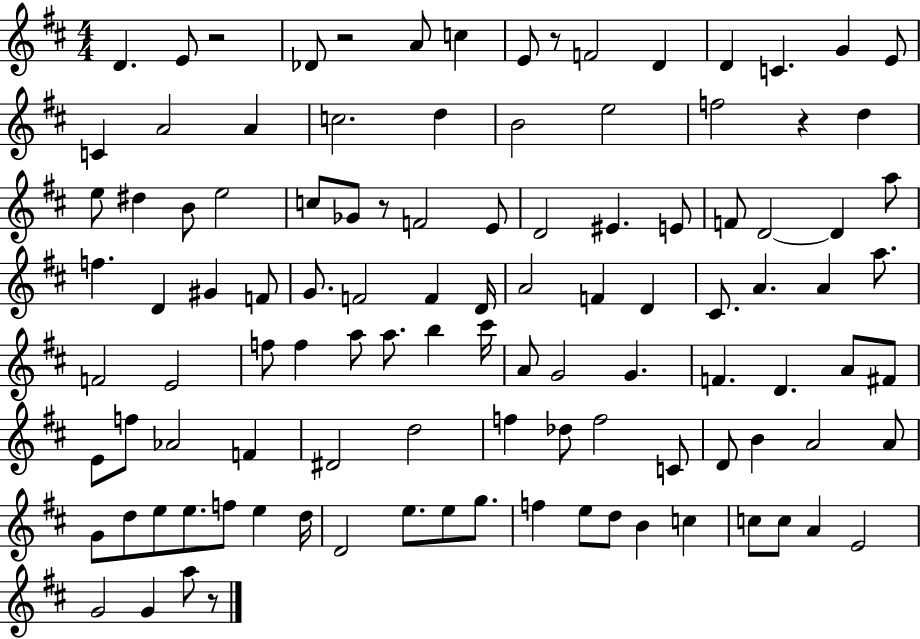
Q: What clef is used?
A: treble